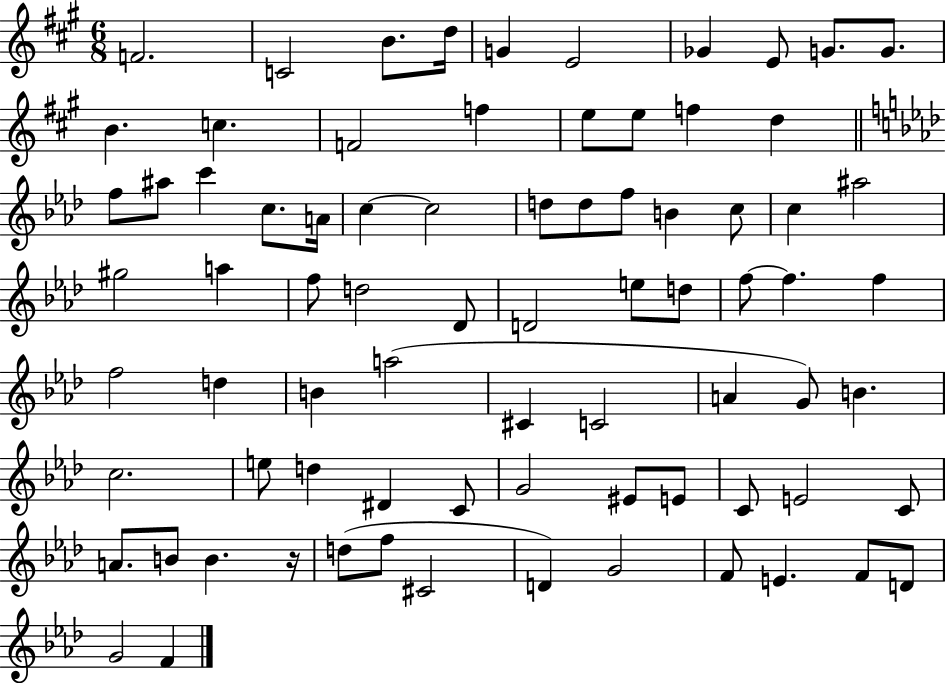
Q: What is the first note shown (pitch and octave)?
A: F4